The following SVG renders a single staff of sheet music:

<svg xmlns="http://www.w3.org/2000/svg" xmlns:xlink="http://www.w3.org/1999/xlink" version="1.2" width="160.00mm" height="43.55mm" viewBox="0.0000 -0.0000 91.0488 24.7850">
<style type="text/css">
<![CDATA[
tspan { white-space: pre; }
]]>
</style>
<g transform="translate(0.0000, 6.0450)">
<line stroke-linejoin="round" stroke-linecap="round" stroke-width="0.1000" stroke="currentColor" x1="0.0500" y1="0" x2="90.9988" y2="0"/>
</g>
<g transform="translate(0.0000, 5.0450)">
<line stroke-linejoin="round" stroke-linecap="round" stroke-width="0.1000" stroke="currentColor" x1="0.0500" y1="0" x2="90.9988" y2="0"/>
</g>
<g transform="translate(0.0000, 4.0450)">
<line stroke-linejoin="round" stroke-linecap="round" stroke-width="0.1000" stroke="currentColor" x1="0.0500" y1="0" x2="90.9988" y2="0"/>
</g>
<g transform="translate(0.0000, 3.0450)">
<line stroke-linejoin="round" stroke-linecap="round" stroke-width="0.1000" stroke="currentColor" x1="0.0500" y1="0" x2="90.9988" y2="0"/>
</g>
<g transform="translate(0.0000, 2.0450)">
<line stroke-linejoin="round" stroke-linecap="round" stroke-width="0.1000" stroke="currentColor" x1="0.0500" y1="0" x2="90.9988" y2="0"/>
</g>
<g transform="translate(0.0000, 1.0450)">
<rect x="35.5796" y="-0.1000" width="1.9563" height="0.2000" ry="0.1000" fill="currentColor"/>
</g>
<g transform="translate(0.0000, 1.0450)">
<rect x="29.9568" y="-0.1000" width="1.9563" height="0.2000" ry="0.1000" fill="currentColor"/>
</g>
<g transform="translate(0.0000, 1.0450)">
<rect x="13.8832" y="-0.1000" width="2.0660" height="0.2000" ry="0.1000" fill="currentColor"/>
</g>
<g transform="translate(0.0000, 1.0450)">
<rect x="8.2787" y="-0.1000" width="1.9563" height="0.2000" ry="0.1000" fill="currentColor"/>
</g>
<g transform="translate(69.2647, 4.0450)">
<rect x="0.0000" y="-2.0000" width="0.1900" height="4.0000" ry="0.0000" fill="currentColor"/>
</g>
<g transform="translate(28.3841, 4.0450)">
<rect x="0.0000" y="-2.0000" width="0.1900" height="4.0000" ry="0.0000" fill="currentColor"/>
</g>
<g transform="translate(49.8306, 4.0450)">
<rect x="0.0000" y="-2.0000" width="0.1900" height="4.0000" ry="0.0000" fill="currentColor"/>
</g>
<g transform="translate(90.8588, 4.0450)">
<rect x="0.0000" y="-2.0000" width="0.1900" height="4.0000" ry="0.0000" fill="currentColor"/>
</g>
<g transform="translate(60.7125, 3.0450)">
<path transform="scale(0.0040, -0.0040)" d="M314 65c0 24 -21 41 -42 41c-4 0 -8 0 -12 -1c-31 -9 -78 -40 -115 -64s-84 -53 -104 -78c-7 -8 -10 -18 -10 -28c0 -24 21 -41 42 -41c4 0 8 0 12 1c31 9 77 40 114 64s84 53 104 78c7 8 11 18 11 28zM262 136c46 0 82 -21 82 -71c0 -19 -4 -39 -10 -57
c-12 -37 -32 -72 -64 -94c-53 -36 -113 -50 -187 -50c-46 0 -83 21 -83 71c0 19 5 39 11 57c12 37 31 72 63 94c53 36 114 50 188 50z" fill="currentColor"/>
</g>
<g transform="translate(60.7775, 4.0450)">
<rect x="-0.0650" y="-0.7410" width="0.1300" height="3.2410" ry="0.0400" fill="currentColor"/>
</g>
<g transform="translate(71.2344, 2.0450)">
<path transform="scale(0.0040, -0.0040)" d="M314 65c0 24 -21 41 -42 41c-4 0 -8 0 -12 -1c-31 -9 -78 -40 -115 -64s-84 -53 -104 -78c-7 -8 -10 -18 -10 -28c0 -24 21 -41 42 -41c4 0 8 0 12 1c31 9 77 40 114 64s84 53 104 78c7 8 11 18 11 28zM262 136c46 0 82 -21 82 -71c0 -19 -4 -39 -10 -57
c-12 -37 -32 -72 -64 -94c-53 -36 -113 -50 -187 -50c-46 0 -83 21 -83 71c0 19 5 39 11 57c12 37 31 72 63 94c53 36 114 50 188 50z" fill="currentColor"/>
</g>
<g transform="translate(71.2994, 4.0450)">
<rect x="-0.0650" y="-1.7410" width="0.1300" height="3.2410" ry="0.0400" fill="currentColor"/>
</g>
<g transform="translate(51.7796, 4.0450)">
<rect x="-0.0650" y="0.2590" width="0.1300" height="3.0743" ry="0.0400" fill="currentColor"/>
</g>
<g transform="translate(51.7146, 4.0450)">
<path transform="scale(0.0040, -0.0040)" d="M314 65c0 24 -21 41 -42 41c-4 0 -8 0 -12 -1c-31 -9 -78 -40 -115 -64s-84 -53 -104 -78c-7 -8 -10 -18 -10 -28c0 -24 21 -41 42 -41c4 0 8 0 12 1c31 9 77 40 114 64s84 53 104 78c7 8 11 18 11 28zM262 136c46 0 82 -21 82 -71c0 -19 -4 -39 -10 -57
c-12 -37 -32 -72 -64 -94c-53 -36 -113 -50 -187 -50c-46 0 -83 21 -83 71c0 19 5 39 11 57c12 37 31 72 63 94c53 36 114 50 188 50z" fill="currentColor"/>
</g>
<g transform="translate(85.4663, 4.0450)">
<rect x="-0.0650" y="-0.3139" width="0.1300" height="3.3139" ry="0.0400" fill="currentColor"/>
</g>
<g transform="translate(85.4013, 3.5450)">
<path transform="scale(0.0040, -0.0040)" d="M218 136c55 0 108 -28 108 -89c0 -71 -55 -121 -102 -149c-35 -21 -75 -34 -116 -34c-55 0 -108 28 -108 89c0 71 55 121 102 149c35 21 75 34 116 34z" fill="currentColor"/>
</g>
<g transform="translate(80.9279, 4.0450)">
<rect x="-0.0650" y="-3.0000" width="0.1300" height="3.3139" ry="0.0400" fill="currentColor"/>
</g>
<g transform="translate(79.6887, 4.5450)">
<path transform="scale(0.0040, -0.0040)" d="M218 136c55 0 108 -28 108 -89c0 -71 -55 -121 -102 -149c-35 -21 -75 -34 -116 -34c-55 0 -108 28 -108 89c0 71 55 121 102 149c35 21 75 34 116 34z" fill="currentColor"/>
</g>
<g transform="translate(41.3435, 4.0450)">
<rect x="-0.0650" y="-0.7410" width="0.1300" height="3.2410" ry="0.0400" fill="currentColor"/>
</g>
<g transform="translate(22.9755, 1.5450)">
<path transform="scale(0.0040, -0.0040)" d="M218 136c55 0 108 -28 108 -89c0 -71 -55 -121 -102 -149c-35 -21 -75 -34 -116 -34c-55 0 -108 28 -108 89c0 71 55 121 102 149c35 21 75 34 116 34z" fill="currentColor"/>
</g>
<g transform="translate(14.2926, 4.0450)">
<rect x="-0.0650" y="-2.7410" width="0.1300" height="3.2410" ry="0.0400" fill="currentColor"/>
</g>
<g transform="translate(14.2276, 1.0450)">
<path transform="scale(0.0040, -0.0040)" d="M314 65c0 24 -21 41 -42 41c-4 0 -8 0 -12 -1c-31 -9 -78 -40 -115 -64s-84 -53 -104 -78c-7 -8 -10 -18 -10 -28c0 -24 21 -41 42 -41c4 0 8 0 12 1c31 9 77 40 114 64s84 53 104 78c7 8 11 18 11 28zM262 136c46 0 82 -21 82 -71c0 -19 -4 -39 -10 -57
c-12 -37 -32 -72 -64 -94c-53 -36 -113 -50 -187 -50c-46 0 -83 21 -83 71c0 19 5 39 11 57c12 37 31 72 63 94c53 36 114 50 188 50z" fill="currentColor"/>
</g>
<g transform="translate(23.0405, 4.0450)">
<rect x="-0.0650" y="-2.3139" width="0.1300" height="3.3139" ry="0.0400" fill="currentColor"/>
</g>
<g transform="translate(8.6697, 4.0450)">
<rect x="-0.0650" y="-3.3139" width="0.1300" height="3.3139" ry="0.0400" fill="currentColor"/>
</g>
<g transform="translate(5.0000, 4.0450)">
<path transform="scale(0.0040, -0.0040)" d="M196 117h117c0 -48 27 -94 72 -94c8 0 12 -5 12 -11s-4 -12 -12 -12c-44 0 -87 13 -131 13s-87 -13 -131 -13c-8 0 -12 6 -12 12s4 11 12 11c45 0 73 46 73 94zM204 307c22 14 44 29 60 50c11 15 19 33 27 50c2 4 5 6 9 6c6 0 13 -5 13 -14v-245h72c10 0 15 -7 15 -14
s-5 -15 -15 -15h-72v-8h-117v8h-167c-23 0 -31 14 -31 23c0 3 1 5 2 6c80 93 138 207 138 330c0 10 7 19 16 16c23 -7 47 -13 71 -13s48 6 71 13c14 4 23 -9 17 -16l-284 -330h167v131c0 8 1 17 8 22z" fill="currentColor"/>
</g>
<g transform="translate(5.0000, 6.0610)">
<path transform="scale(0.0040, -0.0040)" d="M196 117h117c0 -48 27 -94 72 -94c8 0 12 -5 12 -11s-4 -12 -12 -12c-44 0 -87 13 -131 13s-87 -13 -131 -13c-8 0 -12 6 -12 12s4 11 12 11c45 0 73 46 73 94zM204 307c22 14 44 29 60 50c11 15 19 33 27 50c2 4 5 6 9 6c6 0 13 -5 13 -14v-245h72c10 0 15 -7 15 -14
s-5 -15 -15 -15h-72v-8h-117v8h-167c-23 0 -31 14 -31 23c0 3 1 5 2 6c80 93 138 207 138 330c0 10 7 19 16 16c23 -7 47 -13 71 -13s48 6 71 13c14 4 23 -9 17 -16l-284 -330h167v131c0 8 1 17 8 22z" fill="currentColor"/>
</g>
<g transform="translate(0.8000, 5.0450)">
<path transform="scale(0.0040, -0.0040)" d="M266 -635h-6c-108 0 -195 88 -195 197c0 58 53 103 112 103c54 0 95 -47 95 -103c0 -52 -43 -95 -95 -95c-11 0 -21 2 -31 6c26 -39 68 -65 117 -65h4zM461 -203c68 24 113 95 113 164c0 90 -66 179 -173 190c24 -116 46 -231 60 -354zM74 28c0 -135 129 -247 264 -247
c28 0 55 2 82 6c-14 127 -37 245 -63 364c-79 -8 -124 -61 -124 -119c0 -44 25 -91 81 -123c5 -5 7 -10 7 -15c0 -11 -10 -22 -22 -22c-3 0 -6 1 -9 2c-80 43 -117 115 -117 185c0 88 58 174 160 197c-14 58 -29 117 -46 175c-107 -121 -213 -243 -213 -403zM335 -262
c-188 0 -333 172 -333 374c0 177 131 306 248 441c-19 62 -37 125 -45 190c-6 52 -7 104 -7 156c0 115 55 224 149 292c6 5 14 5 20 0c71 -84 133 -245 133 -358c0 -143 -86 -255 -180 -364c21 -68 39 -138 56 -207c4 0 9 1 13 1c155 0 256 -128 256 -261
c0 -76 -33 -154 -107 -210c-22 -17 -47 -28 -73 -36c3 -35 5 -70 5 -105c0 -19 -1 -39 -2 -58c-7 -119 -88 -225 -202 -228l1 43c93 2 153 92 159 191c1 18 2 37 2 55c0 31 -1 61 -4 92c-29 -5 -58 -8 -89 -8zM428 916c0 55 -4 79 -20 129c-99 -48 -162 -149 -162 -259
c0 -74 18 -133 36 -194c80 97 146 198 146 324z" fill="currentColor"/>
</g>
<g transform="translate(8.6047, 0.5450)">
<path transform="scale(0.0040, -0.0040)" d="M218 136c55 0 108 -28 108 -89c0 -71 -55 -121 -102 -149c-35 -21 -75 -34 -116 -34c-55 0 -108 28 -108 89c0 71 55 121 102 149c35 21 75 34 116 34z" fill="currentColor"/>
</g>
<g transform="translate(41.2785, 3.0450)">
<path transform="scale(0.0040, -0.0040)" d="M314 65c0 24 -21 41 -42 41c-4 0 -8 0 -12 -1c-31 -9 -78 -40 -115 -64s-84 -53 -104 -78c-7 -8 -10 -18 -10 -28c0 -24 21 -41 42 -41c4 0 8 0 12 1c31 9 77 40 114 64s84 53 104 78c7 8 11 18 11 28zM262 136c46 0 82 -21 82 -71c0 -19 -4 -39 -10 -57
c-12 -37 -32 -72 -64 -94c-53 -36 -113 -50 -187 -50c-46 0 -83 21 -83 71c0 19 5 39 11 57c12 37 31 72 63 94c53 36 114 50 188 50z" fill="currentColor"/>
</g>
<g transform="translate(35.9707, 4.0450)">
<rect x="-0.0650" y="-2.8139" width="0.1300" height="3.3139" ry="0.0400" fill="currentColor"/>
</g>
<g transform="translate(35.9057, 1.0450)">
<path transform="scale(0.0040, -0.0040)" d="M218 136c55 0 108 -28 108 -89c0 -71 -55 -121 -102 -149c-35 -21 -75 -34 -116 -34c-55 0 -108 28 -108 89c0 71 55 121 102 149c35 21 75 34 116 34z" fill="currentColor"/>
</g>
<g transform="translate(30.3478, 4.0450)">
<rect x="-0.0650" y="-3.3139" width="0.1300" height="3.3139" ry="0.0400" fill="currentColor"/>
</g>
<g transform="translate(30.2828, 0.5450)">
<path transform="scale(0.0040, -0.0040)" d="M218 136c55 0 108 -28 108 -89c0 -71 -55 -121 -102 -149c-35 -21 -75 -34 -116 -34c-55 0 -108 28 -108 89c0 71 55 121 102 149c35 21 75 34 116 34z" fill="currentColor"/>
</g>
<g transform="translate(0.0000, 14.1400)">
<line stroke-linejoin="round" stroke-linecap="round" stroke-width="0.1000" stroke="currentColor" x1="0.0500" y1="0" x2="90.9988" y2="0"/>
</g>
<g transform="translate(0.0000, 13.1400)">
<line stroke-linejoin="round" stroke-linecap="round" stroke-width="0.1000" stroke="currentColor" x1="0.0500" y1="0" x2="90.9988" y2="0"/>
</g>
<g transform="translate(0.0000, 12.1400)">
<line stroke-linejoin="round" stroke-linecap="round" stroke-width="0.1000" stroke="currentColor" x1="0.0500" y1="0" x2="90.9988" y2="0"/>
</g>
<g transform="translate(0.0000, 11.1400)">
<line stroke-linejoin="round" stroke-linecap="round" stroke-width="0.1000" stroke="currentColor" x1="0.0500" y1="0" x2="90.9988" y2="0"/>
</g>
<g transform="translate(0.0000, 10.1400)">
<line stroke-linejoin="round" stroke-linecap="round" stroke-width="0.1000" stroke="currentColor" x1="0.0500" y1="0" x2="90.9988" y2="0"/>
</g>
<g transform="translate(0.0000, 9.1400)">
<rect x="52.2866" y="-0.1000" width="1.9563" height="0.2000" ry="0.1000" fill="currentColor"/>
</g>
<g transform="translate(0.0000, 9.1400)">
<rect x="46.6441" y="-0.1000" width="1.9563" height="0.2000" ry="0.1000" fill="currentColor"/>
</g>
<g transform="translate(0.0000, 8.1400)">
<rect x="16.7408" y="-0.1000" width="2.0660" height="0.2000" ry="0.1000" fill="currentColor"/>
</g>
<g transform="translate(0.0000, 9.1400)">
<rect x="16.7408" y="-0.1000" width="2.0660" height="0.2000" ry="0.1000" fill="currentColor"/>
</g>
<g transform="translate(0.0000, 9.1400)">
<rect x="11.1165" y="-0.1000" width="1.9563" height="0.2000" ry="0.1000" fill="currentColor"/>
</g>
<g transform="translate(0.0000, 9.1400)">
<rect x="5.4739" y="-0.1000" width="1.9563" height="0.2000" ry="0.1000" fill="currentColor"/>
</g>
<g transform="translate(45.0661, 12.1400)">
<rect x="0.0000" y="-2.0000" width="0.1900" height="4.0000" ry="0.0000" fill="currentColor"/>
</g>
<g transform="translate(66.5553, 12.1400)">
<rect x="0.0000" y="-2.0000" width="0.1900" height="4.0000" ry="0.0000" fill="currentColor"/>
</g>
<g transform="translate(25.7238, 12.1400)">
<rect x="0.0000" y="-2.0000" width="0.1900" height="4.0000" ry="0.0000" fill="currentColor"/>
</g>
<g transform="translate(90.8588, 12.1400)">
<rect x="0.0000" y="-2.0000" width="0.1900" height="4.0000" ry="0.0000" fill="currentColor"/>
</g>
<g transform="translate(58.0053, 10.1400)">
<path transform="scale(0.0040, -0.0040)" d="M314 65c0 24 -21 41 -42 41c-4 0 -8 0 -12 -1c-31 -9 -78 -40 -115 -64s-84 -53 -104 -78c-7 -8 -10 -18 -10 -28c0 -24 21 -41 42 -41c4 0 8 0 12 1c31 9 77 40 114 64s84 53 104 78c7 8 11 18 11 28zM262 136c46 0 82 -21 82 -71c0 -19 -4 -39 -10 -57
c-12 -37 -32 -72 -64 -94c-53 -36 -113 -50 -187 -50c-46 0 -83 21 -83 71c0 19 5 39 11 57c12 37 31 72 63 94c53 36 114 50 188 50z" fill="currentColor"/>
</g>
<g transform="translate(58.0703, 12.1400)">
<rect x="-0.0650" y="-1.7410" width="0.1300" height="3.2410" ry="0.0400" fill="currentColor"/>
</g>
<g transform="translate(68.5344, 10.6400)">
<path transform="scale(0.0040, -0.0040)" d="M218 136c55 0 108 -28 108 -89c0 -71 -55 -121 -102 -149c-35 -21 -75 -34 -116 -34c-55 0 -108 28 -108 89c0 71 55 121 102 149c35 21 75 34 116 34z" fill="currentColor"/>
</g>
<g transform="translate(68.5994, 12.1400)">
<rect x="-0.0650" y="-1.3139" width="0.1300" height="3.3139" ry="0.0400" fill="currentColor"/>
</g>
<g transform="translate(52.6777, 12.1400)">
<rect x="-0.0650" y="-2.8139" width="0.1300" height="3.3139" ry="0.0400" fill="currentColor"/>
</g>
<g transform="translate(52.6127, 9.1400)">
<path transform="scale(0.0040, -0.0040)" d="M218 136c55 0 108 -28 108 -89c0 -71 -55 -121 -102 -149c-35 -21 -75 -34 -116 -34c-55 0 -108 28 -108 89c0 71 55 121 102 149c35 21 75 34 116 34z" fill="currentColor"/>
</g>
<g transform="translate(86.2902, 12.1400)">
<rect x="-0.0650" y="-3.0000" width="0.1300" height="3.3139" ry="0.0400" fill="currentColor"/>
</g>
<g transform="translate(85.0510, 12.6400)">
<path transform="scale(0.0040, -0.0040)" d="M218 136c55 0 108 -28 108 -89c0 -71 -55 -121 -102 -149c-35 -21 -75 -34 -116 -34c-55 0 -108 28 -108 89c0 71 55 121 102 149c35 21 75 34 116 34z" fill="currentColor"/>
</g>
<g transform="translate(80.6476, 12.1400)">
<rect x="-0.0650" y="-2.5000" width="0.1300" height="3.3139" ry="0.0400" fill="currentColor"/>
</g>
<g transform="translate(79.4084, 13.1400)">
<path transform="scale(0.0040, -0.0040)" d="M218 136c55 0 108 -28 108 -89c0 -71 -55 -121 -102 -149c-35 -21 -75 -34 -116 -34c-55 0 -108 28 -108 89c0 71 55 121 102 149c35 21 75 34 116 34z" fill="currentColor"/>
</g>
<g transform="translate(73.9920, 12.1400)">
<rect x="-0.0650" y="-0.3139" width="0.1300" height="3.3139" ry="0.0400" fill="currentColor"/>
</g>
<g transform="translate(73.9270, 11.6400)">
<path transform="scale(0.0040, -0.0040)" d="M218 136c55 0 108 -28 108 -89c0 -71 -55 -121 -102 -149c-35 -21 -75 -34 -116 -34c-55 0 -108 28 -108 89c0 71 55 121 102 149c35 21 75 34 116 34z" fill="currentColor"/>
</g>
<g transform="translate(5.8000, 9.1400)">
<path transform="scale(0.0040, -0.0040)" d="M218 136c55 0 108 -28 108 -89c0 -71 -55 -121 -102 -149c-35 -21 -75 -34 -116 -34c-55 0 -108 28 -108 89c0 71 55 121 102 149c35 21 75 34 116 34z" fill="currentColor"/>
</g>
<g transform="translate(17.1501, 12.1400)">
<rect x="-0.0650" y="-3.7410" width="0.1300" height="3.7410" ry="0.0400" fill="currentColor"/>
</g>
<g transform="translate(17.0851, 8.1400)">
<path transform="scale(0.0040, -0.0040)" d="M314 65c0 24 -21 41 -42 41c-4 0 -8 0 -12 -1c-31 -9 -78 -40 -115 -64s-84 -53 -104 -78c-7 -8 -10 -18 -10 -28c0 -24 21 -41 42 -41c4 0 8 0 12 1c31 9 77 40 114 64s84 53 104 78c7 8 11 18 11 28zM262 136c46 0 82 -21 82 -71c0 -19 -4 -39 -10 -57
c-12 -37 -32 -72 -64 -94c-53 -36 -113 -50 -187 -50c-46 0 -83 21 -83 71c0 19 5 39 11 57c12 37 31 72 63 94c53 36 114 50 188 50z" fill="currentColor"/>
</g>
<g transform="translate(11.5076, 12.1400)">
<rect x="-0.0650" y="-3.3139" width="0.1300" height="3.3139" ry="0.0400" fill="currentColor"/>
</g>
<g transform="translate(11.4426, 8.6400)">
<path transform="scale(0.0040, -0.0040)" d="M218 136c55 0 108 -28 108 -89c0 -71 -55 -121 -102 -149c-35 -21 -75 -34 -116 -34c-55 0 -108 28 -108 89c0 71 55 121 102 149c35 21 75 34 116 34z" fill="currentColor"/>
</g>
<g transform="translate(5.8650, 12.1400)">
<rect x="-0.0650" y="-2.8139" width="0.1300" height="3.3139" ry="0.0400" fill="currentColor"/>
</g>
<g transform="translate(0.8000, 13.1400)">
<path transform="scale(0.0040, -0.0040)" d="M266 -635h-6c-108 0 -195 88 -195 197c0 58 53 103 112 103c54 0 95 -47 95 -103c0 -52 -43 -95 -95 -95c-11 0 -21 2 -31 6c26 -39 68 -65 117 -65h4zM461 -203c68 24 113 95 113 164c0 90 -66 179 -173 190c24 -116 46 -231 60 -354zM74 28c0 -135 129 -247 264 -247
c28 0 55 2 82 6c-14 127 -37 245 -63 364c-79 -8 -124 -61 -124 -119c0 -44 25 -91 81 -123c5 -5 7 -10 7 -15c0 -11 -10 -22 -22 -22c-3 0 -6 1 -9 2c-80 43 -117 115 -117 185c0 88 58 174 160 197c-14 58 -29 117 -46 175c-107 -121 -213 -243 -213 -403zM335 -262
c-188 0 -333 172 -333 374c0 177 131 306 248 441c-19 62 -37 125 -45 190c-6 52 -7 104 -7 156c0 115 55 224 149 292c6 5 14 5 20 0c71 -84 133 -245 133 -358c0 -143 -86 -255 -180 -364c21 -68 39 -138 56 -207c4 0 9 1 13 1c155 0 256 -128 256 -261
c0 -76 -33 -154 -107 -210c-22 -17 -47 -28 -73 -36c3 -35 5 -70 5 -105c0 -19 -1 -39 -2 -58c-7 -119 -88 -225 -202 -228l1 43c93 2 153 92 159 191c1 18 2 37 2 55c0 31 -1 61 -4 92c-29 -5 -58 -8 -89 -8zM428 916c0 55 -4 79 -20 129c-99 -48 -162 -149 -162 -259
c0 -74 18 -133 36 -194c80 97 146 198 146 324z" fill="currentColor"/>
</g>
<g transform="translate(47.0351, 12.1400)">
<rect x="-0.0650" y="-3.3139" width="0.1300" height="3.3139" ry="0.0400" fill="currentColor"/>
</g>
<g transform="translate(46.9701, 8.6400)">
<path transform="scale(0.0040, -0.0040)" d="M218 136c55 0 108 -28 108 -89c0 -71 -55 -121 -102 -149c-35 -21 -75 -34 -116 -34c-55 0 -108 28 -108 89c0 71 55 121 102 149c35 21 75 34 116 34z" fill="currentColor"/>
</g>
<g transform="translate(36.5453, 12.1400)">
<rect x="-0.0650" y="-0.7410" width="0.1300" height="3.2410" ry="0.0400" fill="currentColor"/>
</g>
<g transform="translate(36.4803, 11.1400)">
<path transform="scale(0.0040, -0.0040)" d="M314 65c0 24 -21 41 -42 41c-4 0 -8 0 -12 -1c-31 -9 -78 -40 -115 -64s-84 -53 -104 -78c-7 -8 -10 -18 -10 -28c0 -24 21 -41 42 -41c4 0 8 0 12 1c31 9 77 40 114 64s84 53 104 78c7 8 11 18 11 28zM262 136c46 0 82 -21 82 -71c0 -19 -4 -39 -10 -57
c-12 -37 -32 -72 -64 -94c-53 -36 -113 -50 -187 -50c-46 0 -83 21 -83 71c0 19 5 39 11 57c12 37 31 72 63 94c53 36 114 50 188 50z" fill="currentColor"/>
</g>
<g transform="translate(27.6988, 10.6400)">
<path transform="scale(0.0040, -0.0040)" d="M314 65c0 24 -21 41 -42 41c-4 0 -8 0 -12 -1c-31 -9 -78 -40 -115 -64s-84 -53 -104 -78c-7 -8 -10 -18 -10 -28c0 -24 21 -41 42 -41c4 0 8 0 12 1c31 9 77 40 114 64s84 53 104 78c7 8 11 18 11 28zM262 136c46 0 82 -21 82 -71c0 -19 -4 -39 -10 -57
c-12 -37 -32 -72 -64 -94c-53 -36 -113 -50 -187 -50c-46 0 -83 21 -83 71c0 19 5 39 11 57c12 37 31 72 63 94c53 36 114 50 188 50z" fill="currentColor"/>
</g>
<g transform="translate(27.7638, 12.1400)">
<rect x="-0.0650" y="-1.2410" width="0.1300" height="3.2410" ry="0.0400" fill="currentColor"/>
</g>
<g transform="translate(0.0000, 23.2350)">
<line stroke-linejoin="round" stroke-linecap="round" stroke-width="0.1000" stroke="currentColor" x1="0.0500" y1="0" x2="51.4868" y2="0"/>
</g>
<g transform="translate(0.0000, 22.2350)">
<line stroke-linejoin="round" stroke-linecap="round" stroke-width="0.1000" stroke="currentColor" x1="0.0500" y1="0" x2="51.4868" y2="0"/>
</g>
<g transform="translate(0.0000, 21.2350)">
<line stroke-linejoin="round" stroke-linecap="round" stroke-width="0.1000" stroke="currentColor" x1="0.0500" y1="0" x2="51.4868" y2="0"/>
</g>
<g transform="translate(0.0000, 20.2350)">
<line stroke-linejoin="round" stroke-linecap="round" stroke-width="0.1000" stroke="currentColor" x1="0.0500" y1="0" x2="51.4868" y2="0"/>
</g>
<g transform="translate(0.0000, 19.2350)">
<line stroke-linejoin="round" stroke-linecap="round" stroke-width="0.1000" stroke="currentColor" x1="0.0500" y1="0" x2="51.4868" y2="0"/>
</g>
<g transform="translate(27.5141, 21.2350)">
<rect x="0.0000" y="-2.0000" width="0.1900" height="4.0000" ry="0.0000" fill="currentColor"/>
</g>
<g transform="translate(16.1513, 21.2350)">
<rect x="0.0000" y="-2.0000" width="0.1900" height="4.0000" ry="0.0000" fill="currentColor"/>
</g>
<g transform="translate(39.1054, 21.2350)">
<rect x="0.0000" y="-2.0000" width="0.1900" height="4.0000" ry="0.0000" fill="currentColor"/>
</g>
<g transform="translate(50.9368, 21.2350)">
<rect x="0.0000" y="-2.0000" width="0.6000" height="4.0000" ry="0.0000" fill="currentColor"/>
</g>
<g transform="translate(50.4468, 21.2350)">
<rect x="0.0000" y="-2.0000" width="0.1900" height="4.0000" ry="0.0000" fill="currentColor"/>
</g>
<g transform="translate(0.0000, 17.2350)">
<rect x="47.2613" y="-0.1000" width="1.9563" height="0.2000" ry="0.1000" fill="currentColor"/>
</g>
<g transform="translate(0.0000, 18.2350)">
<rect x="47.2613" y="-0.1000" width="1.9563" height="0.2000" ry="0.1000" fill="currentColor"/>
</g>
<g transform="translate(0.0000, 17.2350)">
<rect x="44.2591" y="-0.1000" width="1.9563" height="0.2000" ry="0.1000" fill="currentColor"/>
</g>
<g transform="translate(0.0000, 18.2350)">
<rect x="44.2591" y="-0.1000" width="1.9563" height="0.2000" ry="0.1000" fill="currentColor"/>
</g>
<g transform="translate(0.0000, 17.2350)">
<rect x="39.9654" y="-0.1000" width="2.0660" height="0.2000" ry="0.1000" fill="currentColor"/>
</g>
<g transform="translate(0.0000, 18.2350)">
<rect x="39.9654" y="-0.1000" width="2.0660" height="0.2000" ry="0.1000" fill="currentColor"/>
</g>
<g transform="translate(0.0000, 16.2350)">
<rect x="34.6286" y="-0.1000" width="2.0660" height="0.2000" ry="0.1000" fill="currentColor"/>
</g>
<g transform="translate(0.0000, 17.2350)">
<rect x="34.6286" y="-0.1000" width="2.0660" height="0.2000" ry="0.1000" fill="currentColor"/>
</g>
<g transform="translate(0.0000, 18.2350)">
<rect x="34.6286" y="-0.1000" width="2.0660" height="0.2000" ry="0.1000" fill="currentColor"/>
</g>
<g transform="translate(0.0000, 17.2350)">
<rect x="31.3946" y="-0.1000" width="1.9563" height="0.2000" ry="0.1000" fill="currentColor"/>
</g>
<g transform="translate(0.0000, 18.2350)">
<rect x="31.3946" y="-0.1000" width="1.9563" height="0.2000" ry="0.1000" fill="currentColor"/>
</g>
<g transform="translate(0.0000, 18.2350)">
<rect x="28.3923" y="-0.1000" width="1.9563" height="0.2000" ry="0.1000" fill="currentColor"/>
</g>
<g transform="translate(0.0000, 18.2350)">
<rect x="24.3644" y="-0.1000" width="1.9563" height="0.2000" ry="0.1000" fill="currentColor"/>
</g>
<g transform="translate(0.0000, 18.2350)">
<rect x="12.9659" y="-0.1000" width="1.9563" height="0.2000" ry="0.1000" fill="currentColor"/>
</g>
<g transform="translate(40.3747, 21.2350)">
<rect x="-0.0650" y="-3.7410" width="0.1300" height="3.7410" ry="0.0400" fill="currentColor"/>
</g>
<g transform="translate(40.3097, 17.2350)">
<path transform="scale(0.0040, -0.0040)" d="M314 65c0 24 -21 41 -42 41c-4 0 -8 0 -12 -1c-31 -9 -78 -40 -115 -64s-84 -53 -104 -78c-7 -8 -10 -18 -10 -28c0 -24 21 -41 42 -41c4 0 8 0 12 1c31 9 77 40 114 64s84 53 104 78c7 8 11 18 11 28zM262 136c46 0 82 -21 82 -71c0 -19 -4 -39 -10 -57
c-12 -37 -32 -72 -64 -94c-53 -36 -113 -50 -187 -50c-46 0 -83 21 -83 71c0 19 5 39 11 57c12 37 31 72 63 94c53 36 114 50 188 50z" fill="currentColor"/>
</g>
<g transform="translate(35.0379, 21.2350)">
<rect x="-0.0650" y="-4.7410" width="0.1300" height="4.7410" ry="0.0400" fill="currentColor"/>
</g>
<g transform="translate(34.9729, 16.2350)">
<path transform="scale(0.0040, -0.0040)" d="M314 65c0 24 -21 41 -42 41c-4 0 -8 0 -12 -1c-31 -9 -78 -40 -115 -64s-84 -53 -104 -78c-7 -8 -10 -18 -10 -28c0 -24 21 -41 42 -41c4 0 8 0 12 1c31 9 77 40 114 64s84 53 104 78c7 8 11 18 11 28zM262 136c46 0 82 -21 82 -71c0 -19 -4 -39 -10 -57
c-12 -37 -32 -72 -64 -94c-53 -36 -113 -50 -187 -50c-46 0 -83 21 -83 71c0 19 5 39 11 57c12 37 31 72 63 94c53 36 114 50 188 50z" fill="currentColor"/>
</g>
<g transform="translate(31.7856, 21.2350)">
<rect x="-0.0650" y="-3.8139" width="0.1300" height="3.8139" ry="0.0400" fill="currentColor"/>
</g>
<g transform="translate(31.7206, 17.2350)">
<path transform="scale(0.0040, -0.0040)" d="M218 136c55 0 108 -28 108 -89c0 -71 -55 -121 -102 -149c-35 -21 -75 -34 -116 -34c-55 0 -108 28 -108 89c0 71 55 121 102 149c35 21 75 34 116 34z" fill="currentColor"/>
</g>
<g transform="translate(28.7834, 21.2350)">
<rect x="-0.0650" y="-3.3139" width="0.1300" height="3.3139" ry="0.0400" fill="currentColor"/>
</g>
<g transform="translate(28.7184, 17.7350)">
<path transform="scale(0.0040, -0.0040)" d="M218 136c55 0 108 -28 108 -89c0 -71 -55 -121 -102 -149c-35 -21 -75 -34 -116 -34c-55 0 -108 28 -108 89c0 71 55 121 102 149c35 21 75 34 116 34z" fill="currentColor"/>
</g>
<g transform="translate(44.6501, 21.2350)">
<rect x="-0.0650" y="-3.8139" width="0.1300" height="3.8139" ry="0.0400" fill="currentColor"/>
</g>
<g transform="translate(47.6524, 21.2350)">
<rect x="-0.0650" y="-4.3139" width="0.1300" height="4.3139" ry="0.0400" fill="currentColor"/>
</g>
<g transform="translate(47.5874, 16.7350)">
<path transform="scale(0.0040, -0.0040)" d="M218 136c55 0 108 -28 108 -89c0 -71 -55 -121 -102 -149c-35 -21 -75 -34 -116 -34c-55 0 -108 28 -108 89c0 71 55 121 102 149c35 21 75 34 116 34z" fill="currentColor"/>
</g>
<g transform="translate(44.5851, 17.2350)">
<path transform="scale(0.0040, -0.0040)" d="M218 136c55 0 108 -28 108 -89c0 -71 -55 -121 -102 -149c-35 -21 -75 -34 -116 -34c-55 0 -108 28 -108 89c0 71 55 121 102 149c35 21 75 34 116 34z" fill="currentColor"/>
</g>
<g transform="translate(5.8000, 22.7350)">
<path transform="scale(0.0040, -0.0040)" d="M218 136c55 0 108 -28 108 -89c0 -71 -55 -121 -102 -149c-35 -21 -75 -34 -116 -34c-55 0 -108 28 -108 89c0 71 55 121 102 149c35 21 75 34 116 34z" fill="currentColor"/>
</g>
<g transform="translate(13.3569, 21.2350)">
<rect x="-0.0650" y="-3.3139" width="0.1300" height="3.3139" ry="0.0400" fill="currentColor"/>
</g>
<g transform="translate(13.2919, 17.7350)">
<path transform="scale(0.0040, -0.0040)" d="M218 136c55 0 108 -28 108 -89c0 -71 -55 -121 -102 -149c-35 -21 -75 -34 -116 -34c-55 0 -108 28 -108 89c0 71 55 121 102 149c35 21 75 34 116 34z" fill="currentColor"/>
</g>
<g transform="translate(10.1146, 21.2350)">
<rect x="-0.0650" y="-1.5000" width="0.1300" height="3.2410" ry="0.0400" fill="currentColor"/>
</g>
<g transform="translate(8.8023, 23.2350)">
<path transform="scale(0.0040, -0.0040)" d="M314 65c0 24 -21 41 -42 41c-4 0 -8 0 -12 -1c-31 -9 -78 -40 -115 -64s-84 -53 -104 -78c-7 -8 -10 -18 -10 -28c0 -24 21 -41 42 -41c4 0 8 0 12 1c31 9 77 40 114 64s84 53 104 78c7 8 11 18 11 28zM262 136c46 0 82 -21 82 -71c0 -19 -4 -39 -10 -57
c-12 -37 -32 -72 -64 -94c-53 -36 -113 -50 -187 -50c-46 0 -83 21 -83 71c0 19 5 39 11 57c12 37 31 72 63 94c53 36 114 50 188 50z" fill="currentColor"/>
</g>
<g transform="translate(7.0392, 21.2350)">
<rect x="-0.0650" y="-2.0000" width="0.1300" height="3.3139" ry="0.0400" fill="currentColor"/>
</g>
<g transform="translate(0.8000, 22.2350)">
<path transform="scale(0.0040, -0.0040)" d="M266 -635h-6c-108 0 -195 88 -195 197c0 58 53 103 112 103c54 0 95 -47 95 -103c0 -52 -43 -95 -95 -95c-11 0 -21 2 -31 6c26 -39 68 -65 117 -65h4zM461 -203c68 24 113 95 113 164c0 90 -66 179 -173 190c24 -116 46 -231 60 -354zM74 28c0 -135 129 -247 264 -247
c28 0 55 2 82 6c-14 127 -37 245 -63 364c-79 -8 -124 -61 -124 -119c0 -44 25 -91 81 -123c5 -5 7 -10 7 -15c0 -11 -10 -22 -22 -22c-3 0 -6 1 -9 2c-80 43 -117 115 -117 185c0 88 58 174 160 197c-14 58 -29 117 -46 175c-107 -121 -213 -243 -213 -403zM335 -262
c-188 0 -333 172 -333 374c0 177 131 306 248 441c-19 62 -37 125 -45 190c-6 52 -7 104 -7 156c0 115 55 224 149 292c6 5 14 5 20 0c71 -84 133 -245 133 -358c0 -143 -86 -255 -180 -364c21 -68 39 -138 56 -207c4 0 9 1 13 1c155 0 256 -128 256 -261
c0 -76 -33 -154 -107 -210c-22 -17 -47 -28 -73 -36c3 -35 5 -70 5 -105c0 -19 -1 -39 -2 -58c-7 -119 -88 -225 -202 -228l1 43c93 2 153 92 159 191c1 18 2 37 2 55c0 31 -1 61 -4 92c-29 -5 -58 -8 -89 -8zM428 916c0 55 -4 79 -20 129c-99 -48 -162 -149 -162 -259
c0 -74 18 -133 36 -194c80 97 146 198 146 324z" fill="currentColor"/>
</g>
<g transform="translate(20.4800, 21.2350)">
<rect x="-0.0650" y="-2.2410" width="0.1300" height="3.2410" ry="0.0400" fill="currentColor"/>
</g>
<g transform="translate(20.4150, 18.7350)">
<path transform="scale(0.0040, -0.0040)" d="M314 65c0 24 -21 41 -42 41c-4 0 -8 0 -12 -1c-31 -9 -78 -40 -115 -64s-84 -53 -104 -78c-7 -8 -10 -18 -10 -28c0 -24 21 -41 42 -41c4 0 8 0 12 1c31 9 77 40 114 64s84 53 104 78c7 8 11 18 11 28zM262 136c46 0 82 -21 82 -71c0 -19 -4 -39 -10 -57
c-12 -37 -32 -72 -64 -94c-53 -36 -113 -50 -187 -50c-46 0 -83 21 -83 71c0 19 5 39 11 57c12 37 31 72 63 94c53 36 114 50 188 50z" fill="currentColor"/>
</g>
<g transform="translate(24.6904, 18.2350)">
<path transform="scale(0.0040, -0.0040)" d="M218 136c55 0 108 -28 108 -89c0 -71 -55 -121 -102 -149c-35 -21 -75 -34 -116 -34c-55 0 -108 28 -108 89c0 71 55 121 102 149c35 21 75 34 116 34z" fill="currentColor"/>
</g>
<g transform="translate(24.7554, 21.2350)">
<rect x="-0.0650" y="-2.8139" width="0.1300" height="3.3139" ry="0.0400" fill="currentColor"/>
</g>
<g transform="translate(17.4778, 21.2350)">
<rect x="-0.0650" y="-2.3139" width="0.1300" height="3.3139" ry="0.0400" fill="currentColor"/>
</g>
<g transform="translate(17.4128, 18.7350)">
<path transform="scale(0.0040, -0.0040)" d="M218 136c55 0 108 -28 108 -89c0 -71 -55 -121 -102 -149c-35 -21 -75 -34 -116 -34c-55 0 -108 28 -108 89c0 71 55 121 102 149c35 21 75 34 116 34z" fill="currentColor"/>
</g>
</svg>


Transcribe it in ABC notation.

X:1
T:
M:4/4
L:1/8
K:C
b2 a4 g2 | b2 a2 d4 | B4 d4 | f4 A2 c2 |
a2 b2 c'4 | e4 d4 | b2 a2 f4 | e2 c2 G2 A2 |
F2 E4 b2 | g2 g4 a2 | b2 c'2 e'4 | c'4 c'2 d'2 |]